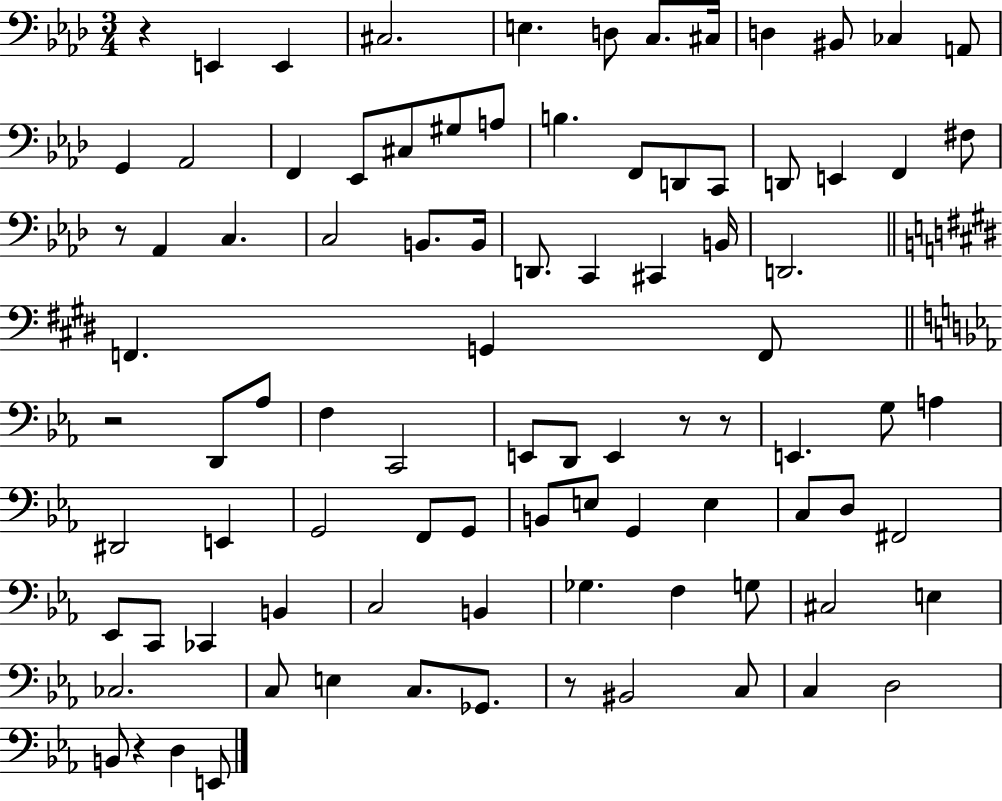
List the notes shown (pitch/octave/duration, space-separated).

R/q E2/q E2/q C#3/h. E3/q. D3/e C3/e. C#3/s D3/q B#2/e Cb3/q A2/e G2/q Ab2/h F2/q Eb2/e C#3/e G#3/e A3/e B3/q. F2/e D2/e C2/e D2/e E2/q F2/q F#3/e R/e Ab2/q C3/q. C3/h B2/e. B2/s D2/e. C2/q C#2/q B2/s D2/h. F2/q. G2/q F2/e R/h D2/e Ab3/e F3/q C2/h E2/e D2/e E2/q R/e R/e E2/q. G3/e A3/q D#2/h E2/q G2/h F2/e G2/e B2/e E3/e G2/q E3/q C3/e D3/e F#2/h Eb2/e C2/e Cb2/q B2/q C3/h B2/q Gb3/q. F3/q G3/e C#3/h E3/q Cb3/h. C3/e E3/q C3/e. Gb2/e. R/e B#2/h C3/e C3/q D3/h B2/e R/q D3/q E2/e